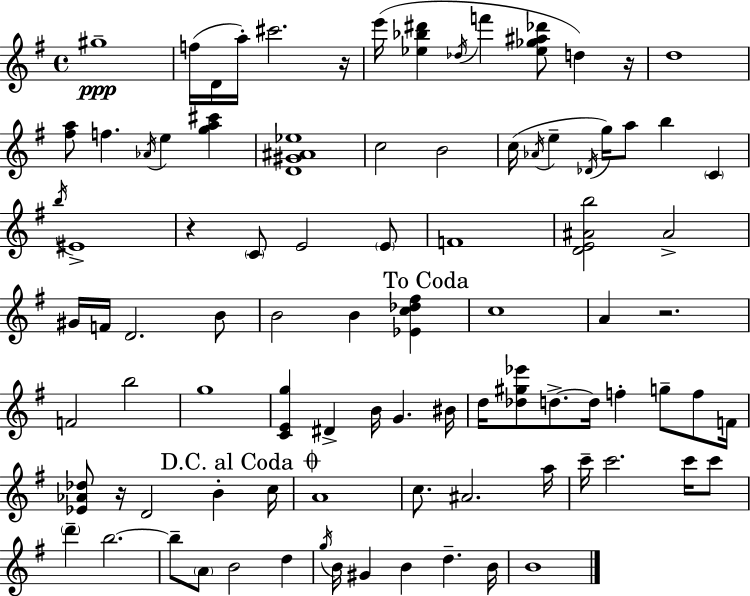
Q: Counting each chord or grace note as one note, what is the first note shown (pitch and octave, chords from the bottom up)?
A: G#5